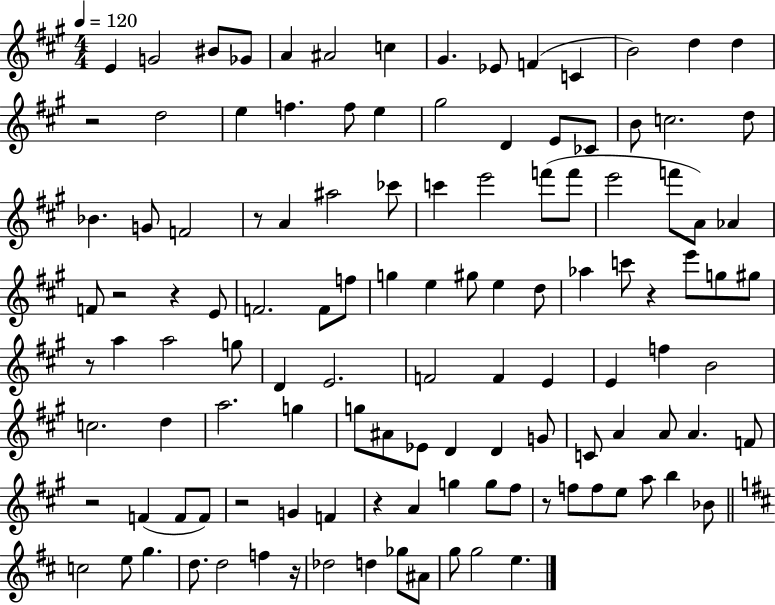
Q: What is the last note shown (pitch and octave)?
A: E5